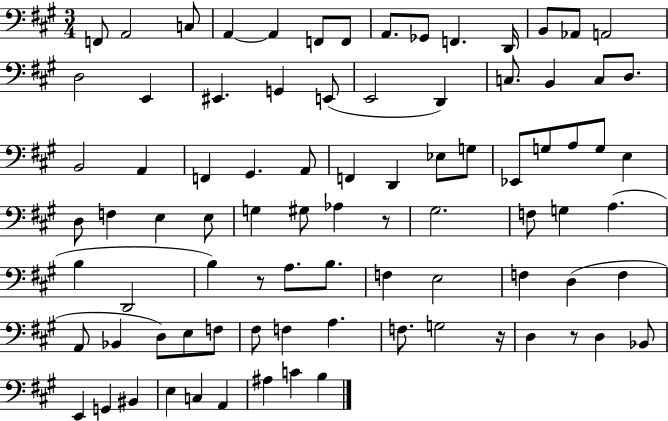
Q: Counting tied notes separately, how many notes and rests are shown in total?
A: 86